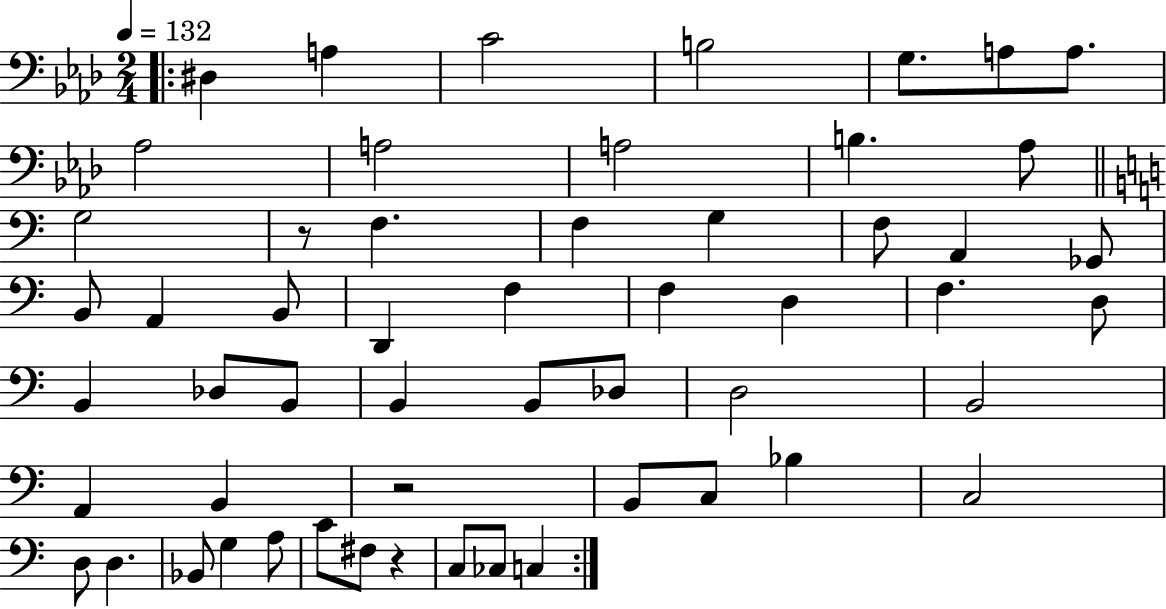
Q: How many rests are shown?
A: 3